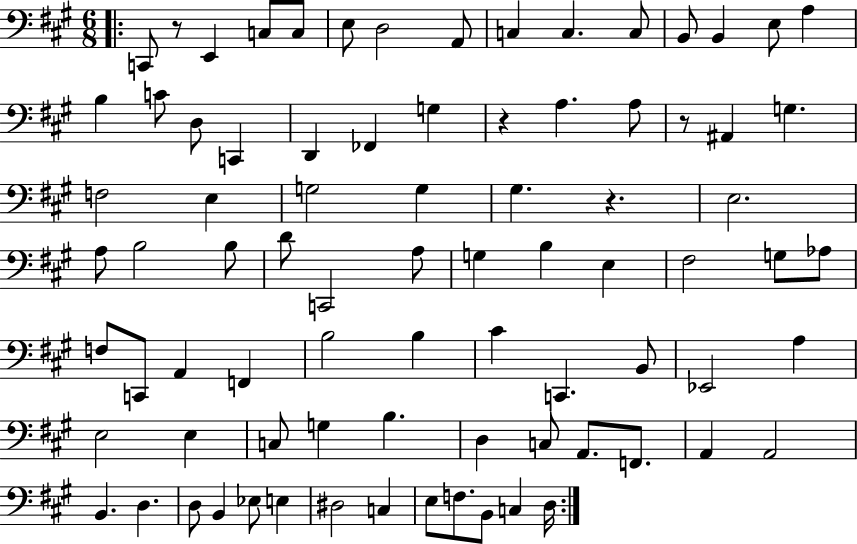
C2/e R/e E2/q C3/e C3/e E3/e D3/h A2/e C3/q C3/q. C3/e B2/e B2/q E3/e A3/q B3/q C4/e D3/e C2/q D2/q Fb2/q G3/q R/q A3/q. A3/e R/e A#2/q G3/q. F3/h E3/q G3/h G3/q G#3/q. R/q. E3/h. A3/e B3/h B3/e D4/e C2/h A3/e G3/q B3/q E3/q F#3/h G3/e Ab3/e F3/e C2/e A2/q F2/q B3/h B3/q C#4/q C2/q. B2/e Eb2/h A3/q E3/h E3/q C3/e G3/q B3/q. D3/q C3/e A2/e. F2/e. A2/q A2/h B2/q. D3/q. D3/e B2/q Eb3/e E3/q D#3/h C3/q E3/e F3/e. B2/e C3/q D3/s